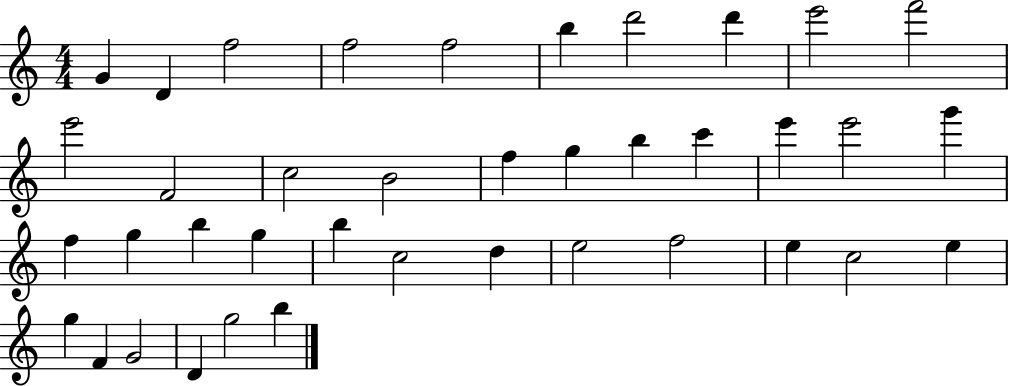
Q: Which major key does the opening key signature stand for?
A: C major